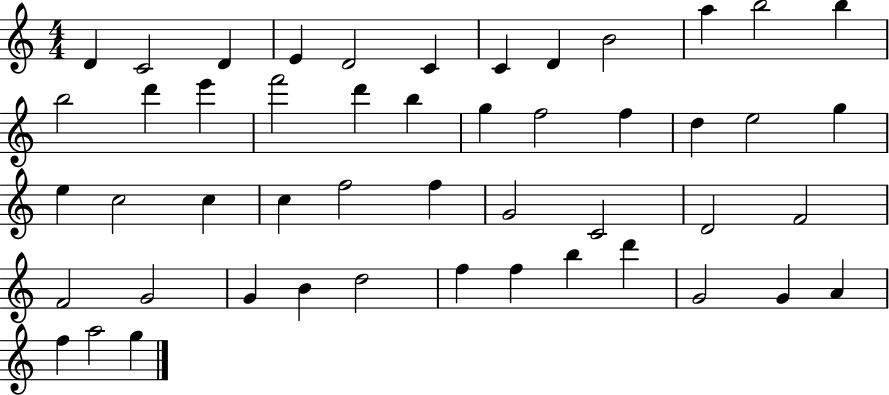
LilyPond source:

{
  \clef treble
  \numericTimeSignature
  \time 4/4
  \key c \major
  d'4 c'2 d'4 | e'4 d'2 c'4 | c'4 d'4 b'2 | a''4 b''2 b''4 | \break b''2 d'''4 e'''4 | f'''2 d'''4 b''4 | g''4 f''2 f''4 | d''4 e''2 g''4 | \break e''4 c''2 c''4 | c''4 f''2 f''4 | g'2 c'2 | d'2 f'2 | \break f'2 g'2 | g'4 b'4 d''2 | f''4 f''4 b''4 d'''4 | g'2 g'4 a'4 | \break f''4 a''2 g''4 | \bar "|."
}